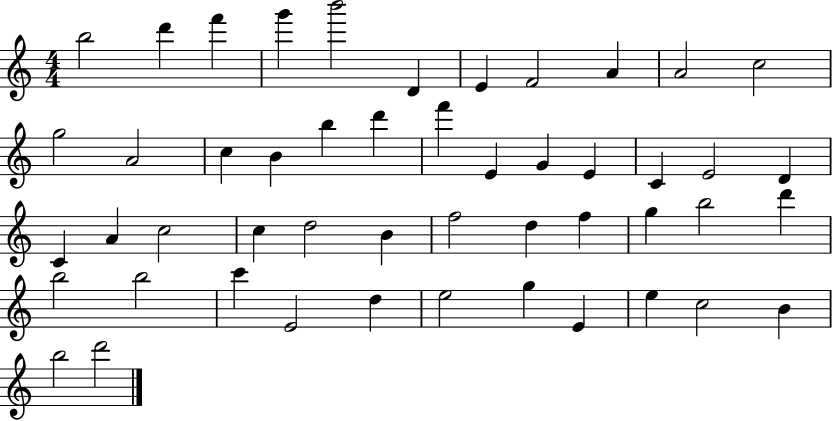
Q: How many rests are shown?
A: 0